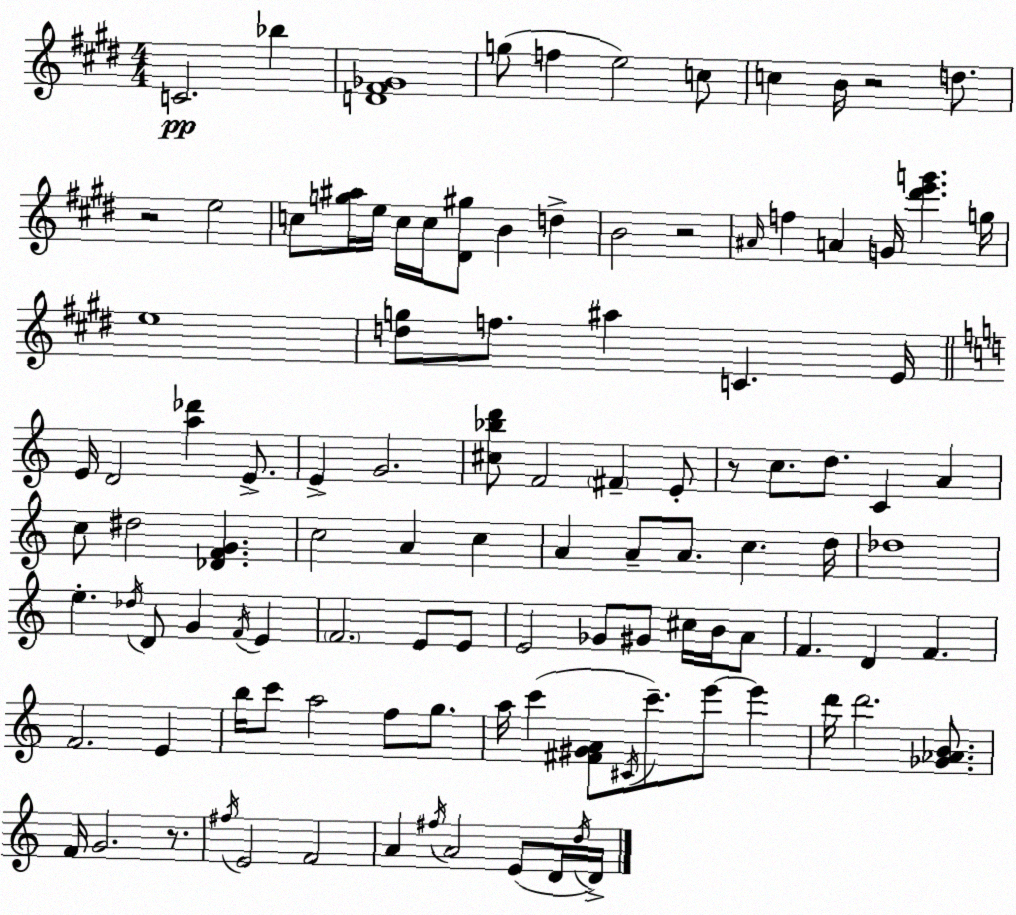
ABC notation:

X:1
T:
M:4/4
L:1/8
K:E
!pp!=C6 _b2 | [=DF_G]8 | (=g =f2 e4) =c | =c2 B/2 z4 =d3/2 |
z4 e4 | =c [=g^a]/2 e/2 =c/2 =c/2 [D^g] B2 !accent!=d2 | B4 z4 | {^A/2} =f2 =A2 =G/2 [d'e'=g']3 =g/2 |
e8 | [=d=g] =f3/2 ^a2 =C3 E/2 ||
K:Am
E/2 D4 [a_d']2 !accent!E3/2 | !accent!E2 G6 | [^c_bd'] F4 !tenuto!^F2 .E | z c3/2 d3/2 C2 A2 |
c ^d4 [_DFG]3 | c4 A2 c2 | A2 !tenuto!A A3/2 c3 d/2 | _d8 |
.e3 {/_d/2} =D G2 {/F/2} E2 | F6 E E | E4 _G ^G ^c/2 B/2 A | F3 D2 F3 |
F6 E2 | b/2 c' a4 f g3/2 | a/2 (c'2 [^F^GA] {/^C/2} !tenuto!=c'3/2) e'- e'2 | d'/2 d'6 [_G_AB]3/2 |
F/2 G6 z3/2 | {/^f/2} E4 =F4 | A2 {/^f/2} A4 (E D/2 {/d/2} !accent!D/2) |]